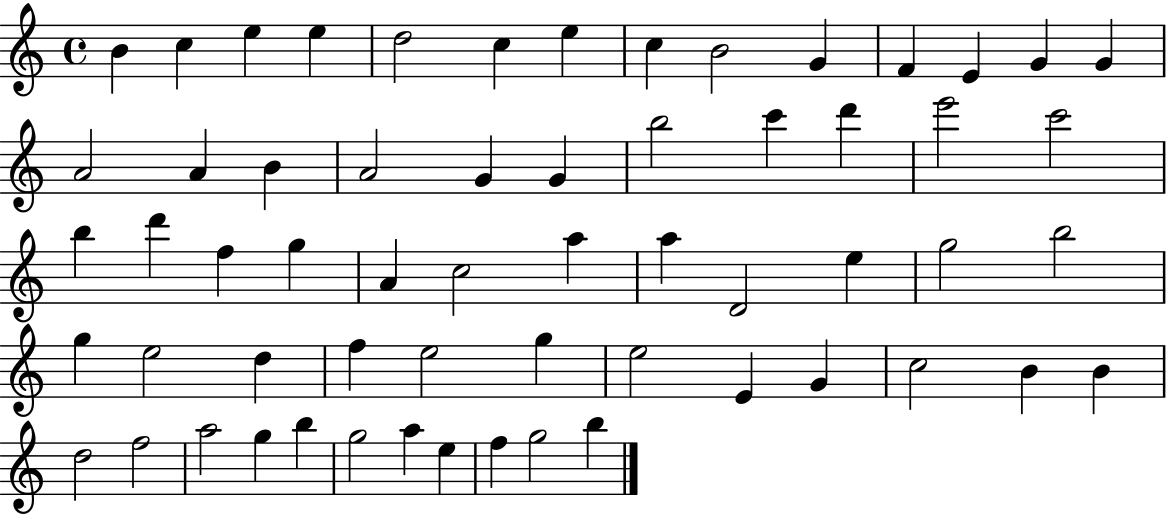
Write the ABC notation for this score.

X:1
T:
M:C
L:1/8
K:C
B2 c2 e2 e2 | d4 c2 e2 | c2 B4 G2 | F2 E2 G2 G2 |
A4 A2 B2 | A4 G2 G2 | b4 c'2 d'2 | e'4 c'4 |
b2 d'2 f2 g2 | A2 c4 a2 | a2 D4 e2 | g4 b4 |
g2 e4 d2 | f2 e4 g2 | e4 E2 G2 | c4 B2 B2 |
d4 f4 | a4 g2 b2 | g4 a2 e2 | f2 g4 b2 |]